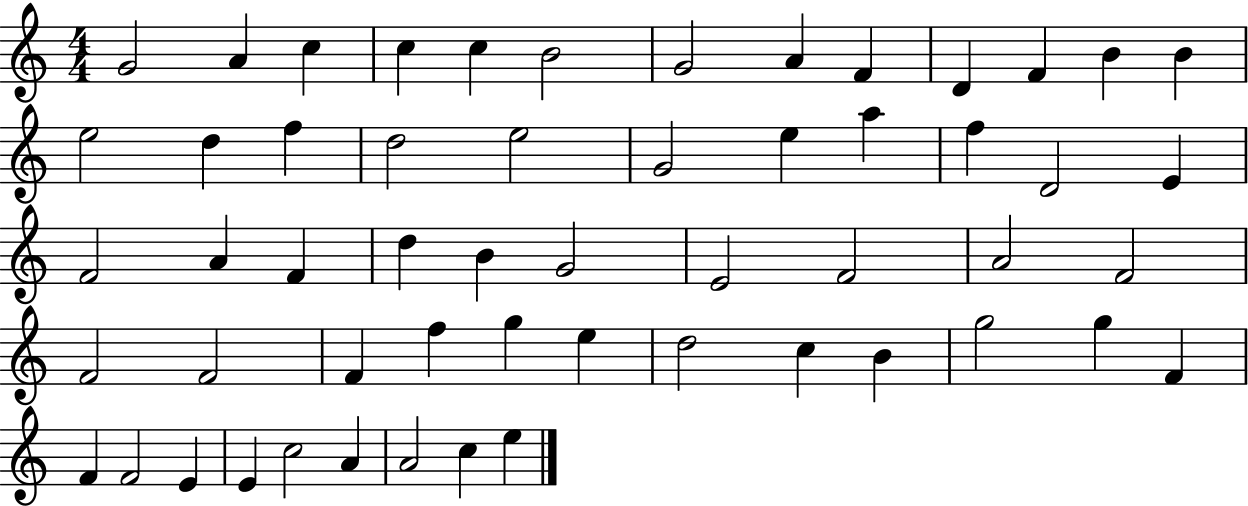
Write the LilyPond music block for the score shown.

{
  \clef treble
  \numericTimeSignature
  \time 4/4
  \key c \major
  g'2 a'4 c''4 | c''4 c''4 b'2 | g'2 a'4 f'4 | d'4 f'4 b'4 b'4 | \break e''2 d''4 f''4 | d''2 e''2 | g'2 e''4 a''4 | f''4 d'2 e'4 | \break f'2 a'4 f'4 | d''4 b'4 g'2 | e'2 f'2 | a'2 f'2 | \break f'2 f'2 | f'4 f''4 g''4 e''4 | d''2 c''4 b'4 | g''2 g''4 f'4 | \break f'4 f'2 e'4 | e'4 c''2 a'4 | a'2 c''4 e''4 | \bar "|."
}